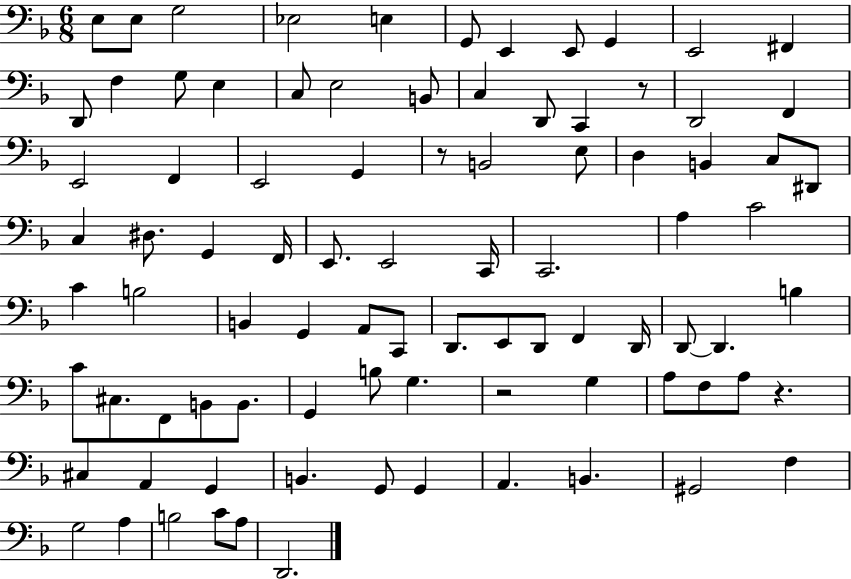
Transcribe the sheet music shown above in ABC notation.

X:1
T:
M:6/8
L:1/8
K:F clef=bass
E, E, G,4 | _E,4 =E,2 | G,, E,,2 E,, G,,2 | E,,4 ^F,,2 |
D,, F,2 G, E,2 | C, E,4 =B,, | C,2 D,, C,,2 z | D,,4 F,,2 |
E,,4 F,,2 | E,,4 G,,2 | z =B,,4 E, | D,2 =B,,2 C, ^D,, |
C,2 ^D,3/2 G,,2 F,,/2 | E,,3/2 E,,4 C,,/2 | C,,6 | A,2 C4 |
C2 =B,4 | =B,,2 G,,2 A,, C,, | D,,3/2 E,, D,, F,,2 D,,/2 | D,,- D,,3 =B,2 |
C ^C,3/2 F,, =B,, =B,,3/2 | G,,2 =B, G,3 | z4 G,2 | A, F, A, z3 |
^C,2 A,,2 G,,2 | =B,,3 G,, G,,2 | A,,3 =B,,3 | ^G,,4 F,2 |
G,4 A,2 | =B,4 C A, | D,,6 |]